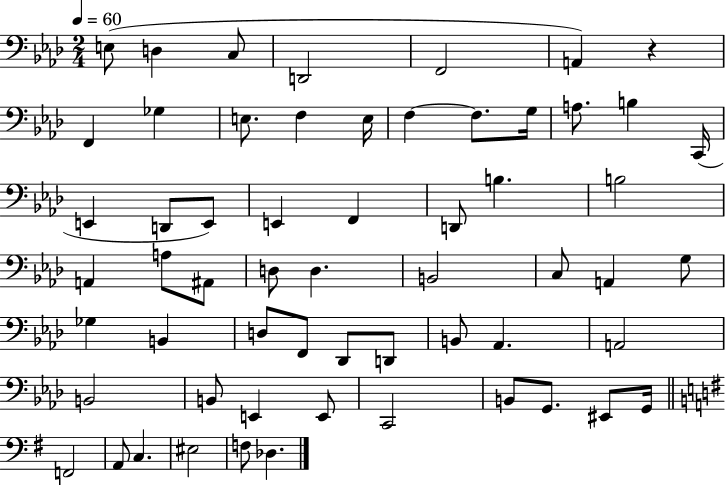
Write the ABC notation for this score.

X:1
T:
M:2/4
L:1/8
Q:1/4=60
K:Ab clef=bass
(=E, =D,2 C, | =D,,4 | F,,4 | =A,,2) z2 |
F,,2 _G,2 | =E,3/2 F,2 =E,/2 | F,2- F,3/2 G,/2 | =A,3/2 =B,2 (C,,/2 |
=E,,2 =D,, =E,,) | =E,,2 F,,2 | =D,, =B,3 | =B,4 |
=A,,2 =A, ^A,, | =D, =D,3 | =B,,4 | C, =A,,2 G, |
_G,2 =B,,2 | =D, F,, _D,, =D,, | =B,, A,,3 | =A,,4 |
=B,,4 | =B,, =E,,2 =E,, | C,,4 | =B,, G,,3/2 ^E,, G,,/2 ||
K:G clef=bass
=F,,4 | A,, C,3 | ^E,4 | =F, _D,3 |]